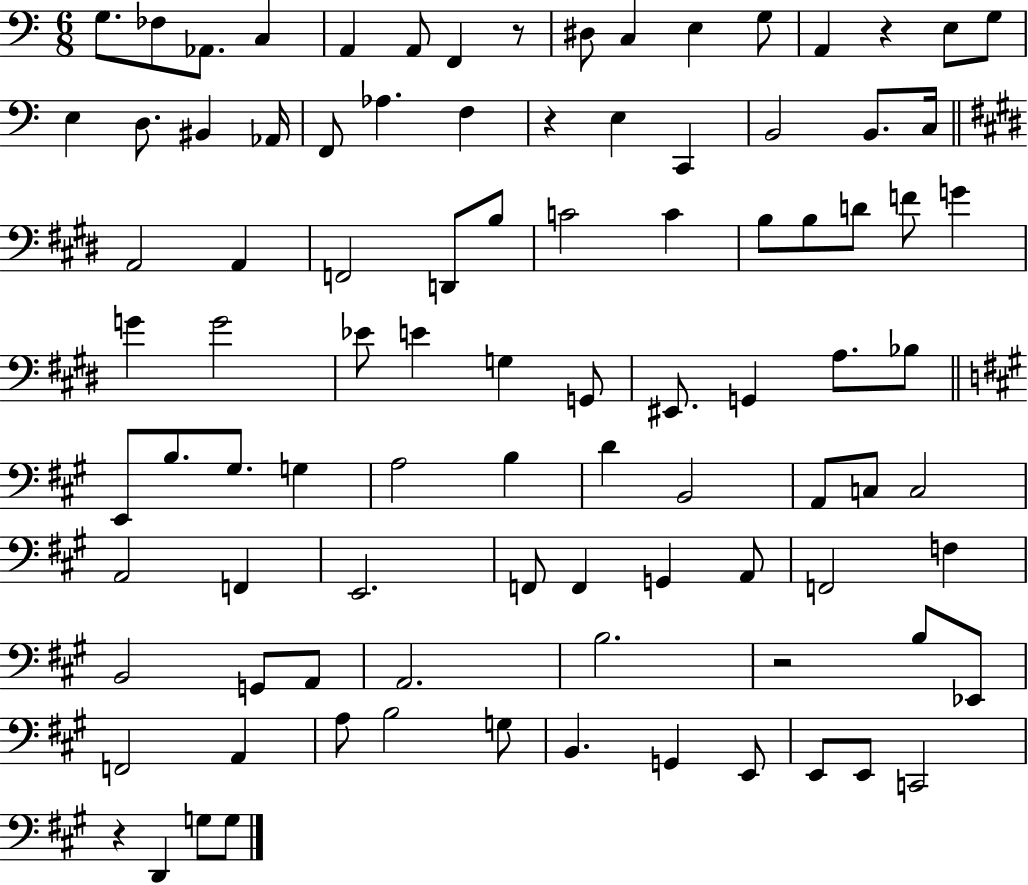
G3/e. Fb3/e Ab2/e. C3/q A2/q A2/e F2/q R/e D#3/e C3/q E3/q G3/e A2/q R/q E3/e G3/e E3/q D3/e. B#2/q Ab2/s F2/e Ab3/q. F3/q R/q E3/q C2/q B2/h B2/e. C3/s A2/h A2/q F2/h D2/e B3/e C4/h C4/q B3/e B3/e D4/e F4/e G4/q G4/q G4/h Eb4/e E4/q G3/q G2/e E#2/e. G2/q A3/e. Bb3/e E2/e B3/e. G#3/e. G3/q A3/h B3/q D4/q B2/h A2/e C3/e C3/h A2/h F2/q E2/h. F2/e F2/q G2/q A2/e F2/h F3/q B2/h G2/e A2/e A2/h. B3/h. R/h B3/e Eb2/e F2/h A2/q A3/e B3/h G3/e B2/q. G2/q E2/e E2/e E2/e C2/h R/q D2/q G3/e G3/e